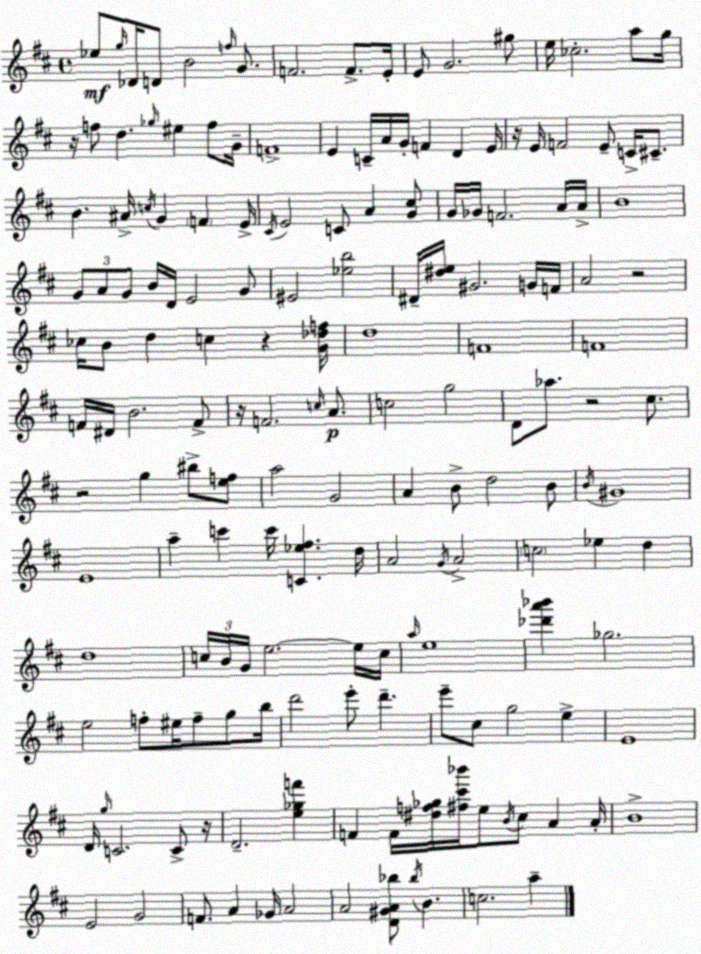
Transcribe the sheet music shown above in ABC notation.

X:1
T:
M:C
L:1/8
K:D
!mf!_e {g/2} _D/2 =D B4 {=f/2} G3/2 | =F6 !accent!=F3/2 .E/2 | E G6 ^g | e/2 ._c6 a g/2 |
z/2 =f d3 {_g/2} ^e2 =f !tenuto!=G/2 | !accent!=F8 | E2 !tenuto!=C/2 A/2 .G/2 =F2 D2 E/2 | z/2 E/2 =F4 !tenuto!E !accent!=C/2 !tenuto!^C3/2 |
B3 !accent!^A/2 {/=c/2} G2 =F2 !accent!E/2 | {/C/2} E4 =C A2 [G^c] | G/2 _G/2 =F6 A/2 !accent!A/2 | B8 |
(3G A G B/2 D/2 E4 G | ^E4 [_eb]4 | !tenuto!^D/2 [^de]/2 ^G6 =G/2 =F/2 | A4 z4 |
_c/2 B d2 =c2 z2 [G_d=f]/2 | d8 | =F8 | =F8 |
=F/2 ^D/2 B6 !accent!=F | z/2 =F6 {=c/2} !p!A3/2 | =c4 g4 | D _a3/2 z4 c3/2 |
z4 g2 !accent!^b [e=f] | a4 G4 | A2 !accent!B d4 B | {/B/2} ^G8 |
E8 | !tenuto!a2 =c'2 =c'/2 [=C_ef]3 d/2 | A4 {/G/2} !accent!A4 | =c4 _e2 d2 |
d8 | (3=c/2 B/2 G/2 e6- e/2 =c/2 | {a/2} e8 | [_d'a'_b']2 _g6 |
e4 .=f ^e/2 !tenuto!=f g b/2 | d'4 .e' !tenuto!d'3 | !tenuto!e' c g4 !accent!e2 | E8 |
D/2 {g/2} =C6 !accent!=C z/2 | !tenuto!D6 [e_g=f']2 | =F2 =F/2 [^d=f_g]/2 [^fc'_b']/2 e {/=B/2} c A2 .A/2 | !accent!B8 |
E4 G4 | =F3/2 A2 _G/2 A4 | A4 [D^GA_b] {/_b/2} =B3 | =c6 !tenuto!a2 |]